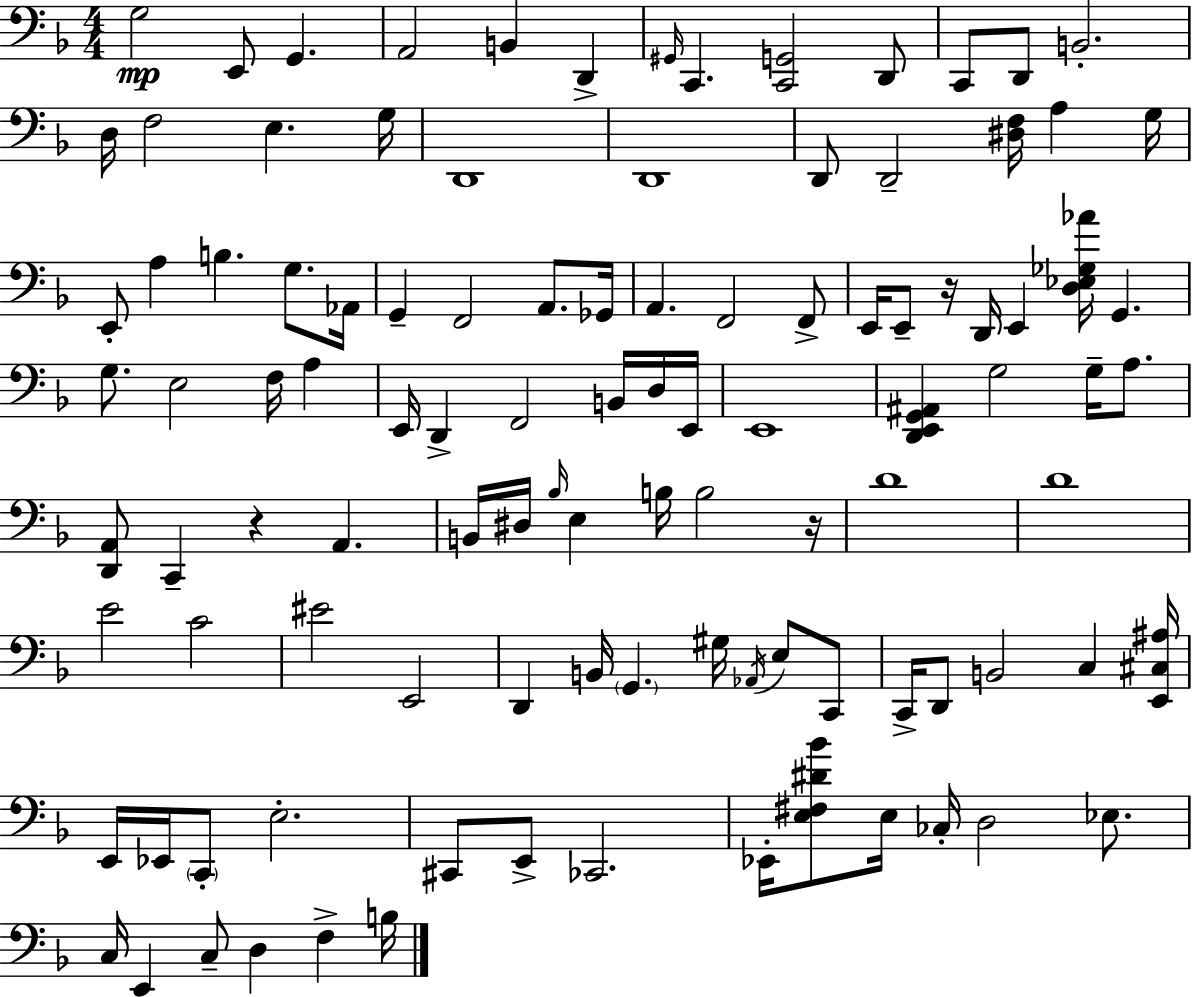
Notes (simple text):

G3/h E2/e G2/q. A2/h B2/q D2/q {G#2/s} C2/q. [C2,G2]/h D2/e C2/e D2/e B2/h. D3/s F3/h E3/q. G3/s D2/w D2/w D2/e D2/h [D#3,F3]/s A3/q G3/s E2/e A3/q B3/q. G3/e. Ab2/s G2/q F2/h A2/e. Gb2/s A2/q. F2/h F2/e E2/s E2/e R/s D2/s E2/q [D3,Eb3,Gb3,Ab4]/s G2/q. G3/e. E3/h F3/s A3/q E2/s D2/q F2/h B2/s D3/s E2/s E2/w [D2,E2,G2,A#2]/q G3/h G3/s A3/e. [D2,A2]/e C2/q R/q A2/q. B2/s D#3/s {Bb3/s} E3/q B3/s B3/h R/s D4/w D4/w E4/h C4/h E#4/h E2/h D2/q B2/s G2/q. G#3/s {Ab2/s} E3/e C2/e C2/s D2/e B2/h C3/q [E2,C#3,A#3]/s E2/s Eb2/s C2/e E3/h. C#2/e E2/e Cb2/h. Eb2/s [E3,F#3,D#4,Bb4]/e E3/s Cb3/s D3/h Eb3/e. C3/s E2/q C3/e D3/q F3/q B3/s